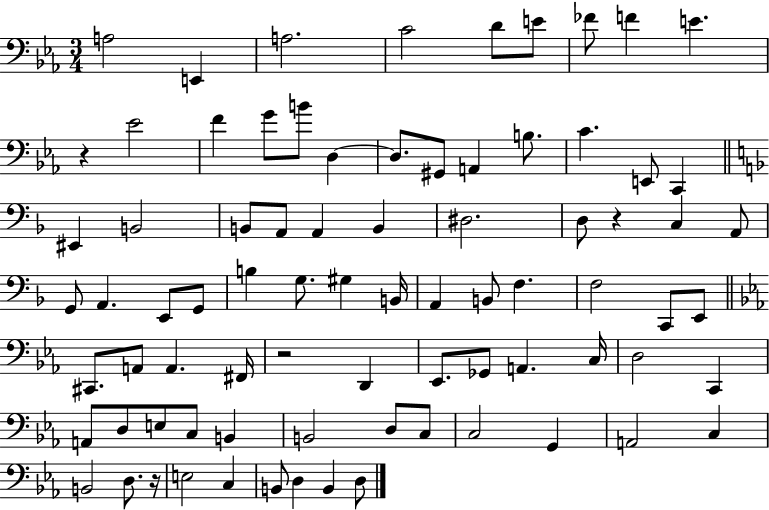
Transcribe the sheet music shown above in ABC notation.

X:1
T:
M:3/4
L:1/8
K:Eb clef=bass
=A,4 =E,,2 | =A,6 | C4 D =E | _F =F2 =E3 |
z2 E4 | F2 G =B D,2- | D,3/2 ^G,, =A,,2 =B,3/2 | C3 =E,, C,,2 ||
K:F clef=bass
^E,,2 =B,,4 | =B,, A,, A,,2 =B,,2 | ^D,6 | D, z2 C,2 A,, |
G,, A,,3 E,, G,, | =B,2 G,3/2 ^G,2 =B,,/2 | A,,2 =B,, F,3 | F,4 C,, E,, ||
K:Eb clef=bass
^C,,3/2 =A,, =A,,3 ^F,,/2 | z4 D,,2 | E,,3/2 _G,, =A,,3 C,/2 | D,4 C,,2 |
=A,, D, =E, C, =B,,2 | =B,,4 D, C, | C,4 G,,2 | =A,,4 C,2 |
=B,,4 D,3/2 z/2 | =E,4 C,2 | =B,, D,2 =B,,2 D, |]